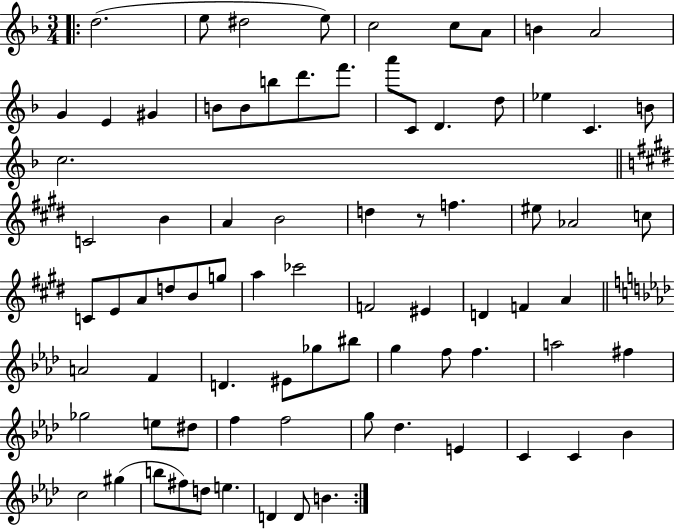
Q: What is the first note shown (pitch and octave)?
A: D5